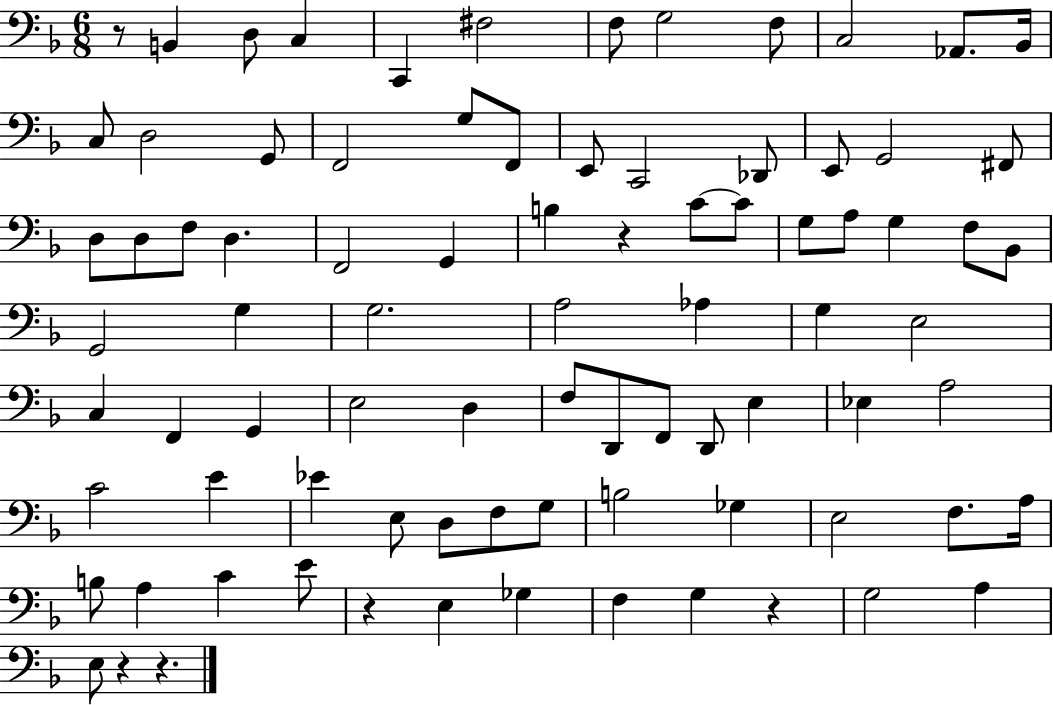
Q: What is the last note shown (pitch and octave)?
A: E3